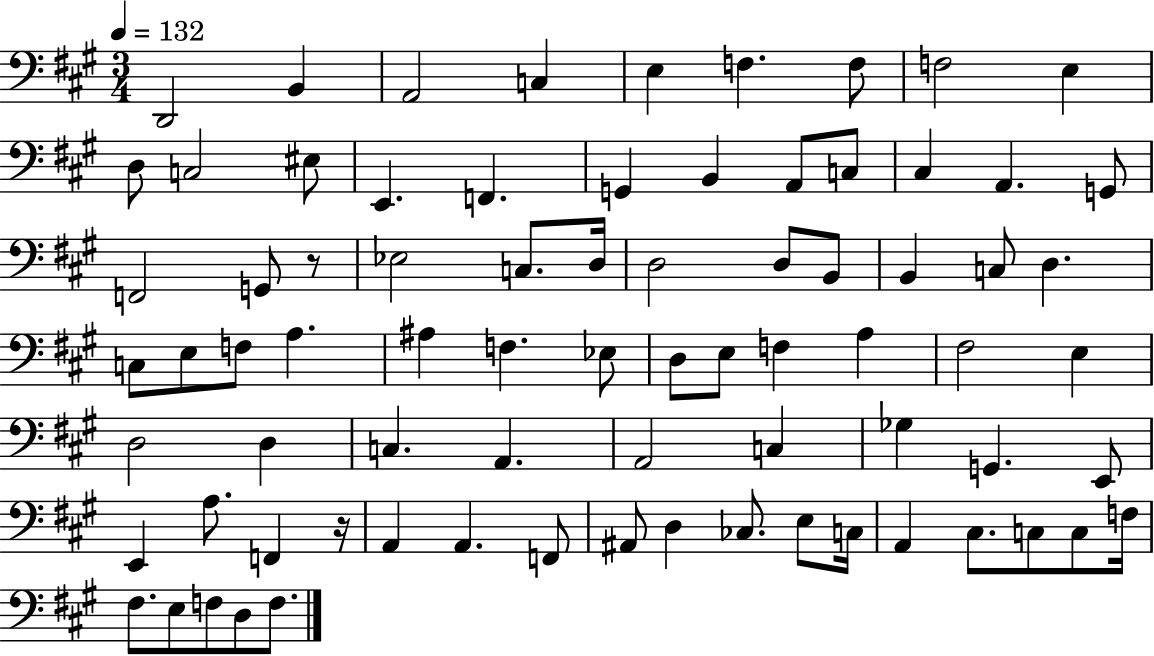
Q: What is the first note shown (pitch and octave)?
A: D2